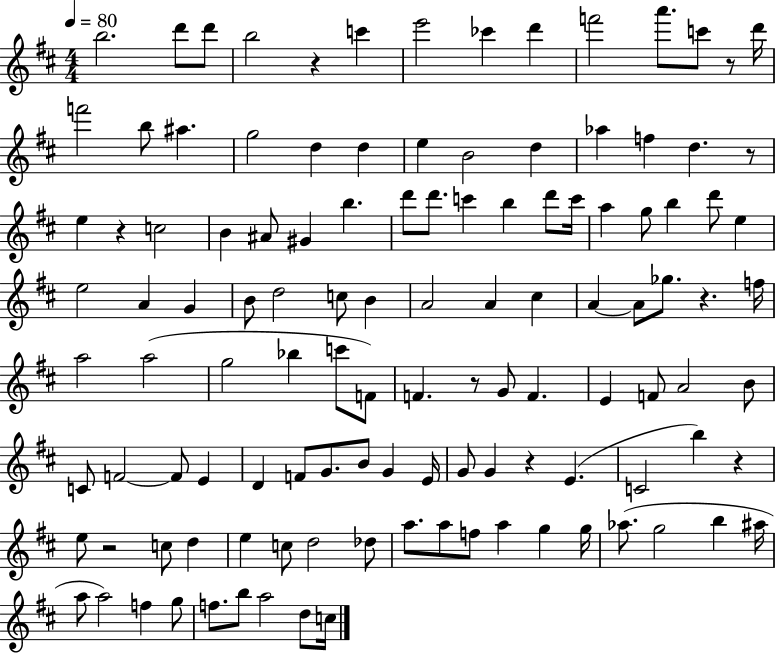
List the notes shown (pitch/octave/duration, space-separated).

B5/h. D6/e D6/e B5/h R/q C6/q E6/h Cb6/q D6/q F6/h A6/e. C6/e R/e D6/s F6/h B5/e A#5/q. G5/h D5/q D5/q E5/q B4/h D5/q Ab5/q F5/q D5/q. R/e E5/q R/q C5/h B4/q A#4/e G#4/q B5/q. D6/e D6/e. C6/q B5/q D6/e C6/s A5/q G5/e B5/q D6/e E5/q E5/h A4/q G4/q B4/e D5/h C5/e B4/q A4/h A4/q C#5/q A4/q A4/e Gb5/e. R/q. F5/s A5/h A5/h G5/h Bb5/q C6/e F4/e F4/q. R/e G4/e F4/q. E4/q F4/e A4/h B4/e C4/e F4/h F4/e E4/q D4/q F4/e G4/e. B4/e G4/q E4/s G4/e G4/q R/q E4/q. C4/h B5/q R/q E5/e R/h C5/e D5/q E5/q C5/e D5/h Db5/e A5/e. A5/e F5/e A5/q G5/q G5/s Ab5/e. G5/h B5/q A#5/s A5/e A5/h F5/q G5/e F5/e. B5/e A5/h D5/e C5/s